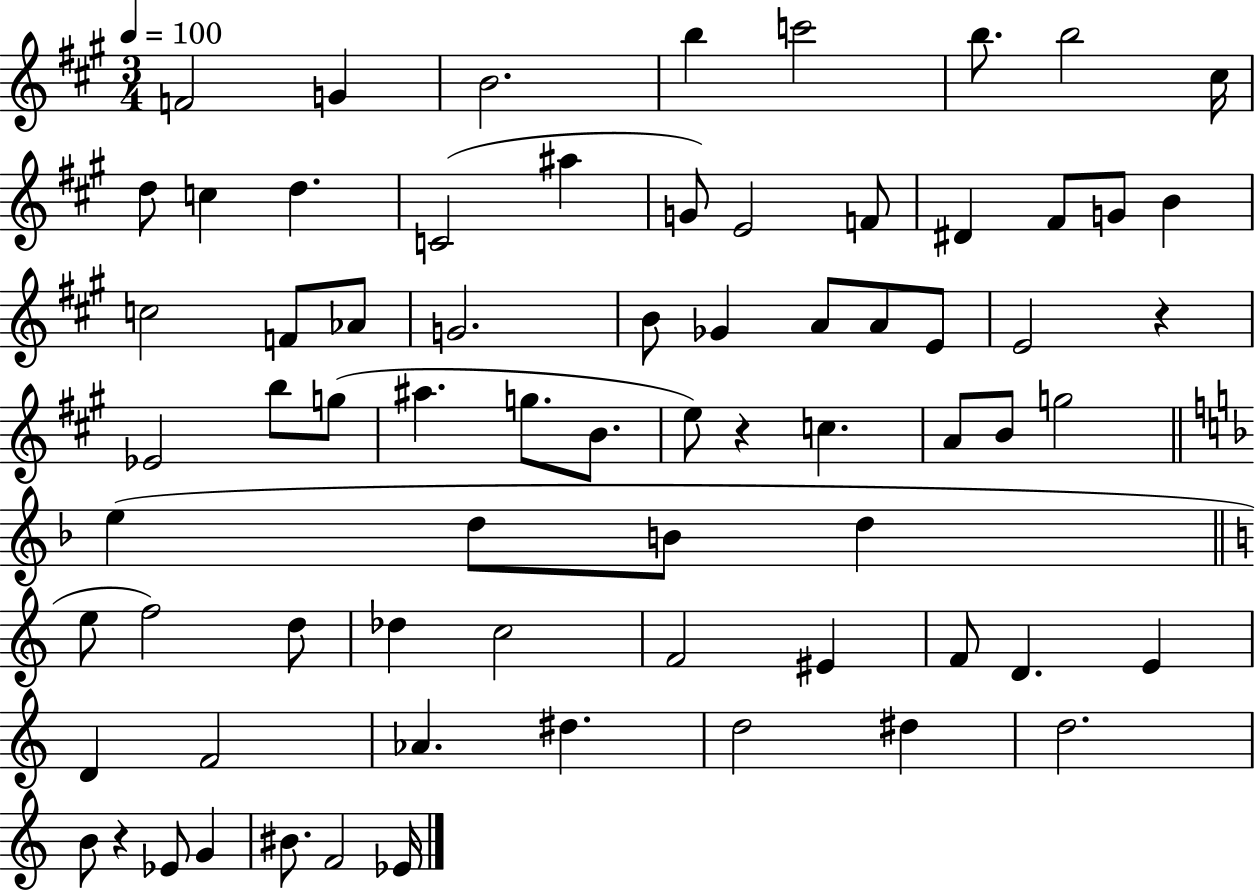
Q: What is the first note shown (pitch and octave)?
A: F4